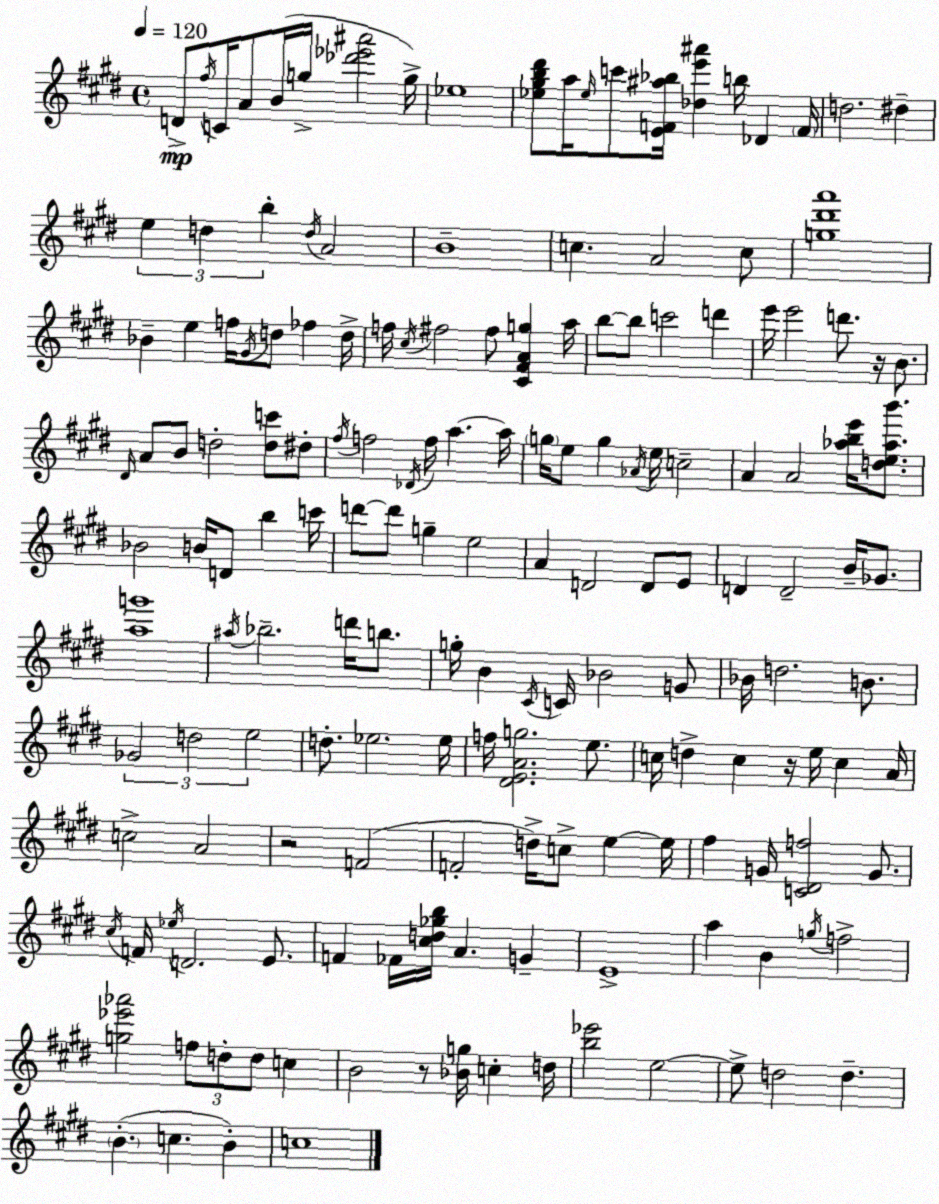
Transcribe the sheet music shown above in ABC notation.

X:1
T:
M:C
L:1/8
Q:1/4=120
K:E
!mp!!accent!=D {/f/2} =C/2 A (B/2 !accent!=g/2 [_d'_e'^a']4 !accent!=g/2) | _e8 | [_egbd'] a/2 {_e/2} =c' [=E=F^a_b]/2 [_d=e'^a']2 =b/2 _D2 =F/2 | =d6 !tenuto!^d2 |
(3e2 =d2 .b2 {/=d/2} A4 | !tenuto!B8 | =c3 A4 =c | [=gd'a']8 |
!tenuto!_B2 e2 =f/2 {/G/2} =d _f2 !accent!=d/2 | =f/2 {/c/2} ^f4 ^f [C^FA=g]2 a/2 | b- b =c'4 =d'2 | e'/2 e'4 =d'3/2 z/2 B3/2 |
{D/2} A B .=d4 [=d=c'] .^d | {/f/2} =f4 {/_D/2} =f/2 a3- a/2 | =g/2 e =g2 {/_A/2} e/2 !tenuto!=c4 | A2 A4 [_abe']/2 [=de_ab']3/2 |
_B4 =B/2 =D =b2 =c'/2 | =d'- =d' !tenuto!=g2 e4 | A2 =D4 =D E | =D2 !tenuto!=D4 !tenuto!B/2 _G3/2 |
[a=g']8 | {/^a/2} !tenuto!_b6 =d'/2 =b3/2 | .=g/2 B2 {/C/2} =C/2 _B4 =G | _B/2 =d6 =B3/2 |
(3_G4 =d4 e4 | .=d3/2 _e6 _e/2 | =f/2 [DEA=g]6 e3/2 | =c/2 !accent!=d2 =c2 z/2 e/2 =c2 A/2 |
!accent!=c4 A4 | z4 (=F4 | .=F4 !accent!=d/2) !accent!=c e2- e/2 | f2 =G/2 [=CD=f]4 =G3/2 |
{/c/2} =F/2 {/_e/2} =D6 =E3/2 | =F2 _F/2 [c=d_gb]/2 A3 !tenuto!=G2 | !accent!E8 | a2 B2 {/=g/2} !accent!=f4 |
[=g_e'_a']4 (3=f .=d =d =c2 | B4 z [_B=g]/2 .=c2 =d/2 | [b_e']4 =e4- | !accent!e =d4 !tenuto!=d3 |
(.B3 =c3 .B2) | =c8 |]